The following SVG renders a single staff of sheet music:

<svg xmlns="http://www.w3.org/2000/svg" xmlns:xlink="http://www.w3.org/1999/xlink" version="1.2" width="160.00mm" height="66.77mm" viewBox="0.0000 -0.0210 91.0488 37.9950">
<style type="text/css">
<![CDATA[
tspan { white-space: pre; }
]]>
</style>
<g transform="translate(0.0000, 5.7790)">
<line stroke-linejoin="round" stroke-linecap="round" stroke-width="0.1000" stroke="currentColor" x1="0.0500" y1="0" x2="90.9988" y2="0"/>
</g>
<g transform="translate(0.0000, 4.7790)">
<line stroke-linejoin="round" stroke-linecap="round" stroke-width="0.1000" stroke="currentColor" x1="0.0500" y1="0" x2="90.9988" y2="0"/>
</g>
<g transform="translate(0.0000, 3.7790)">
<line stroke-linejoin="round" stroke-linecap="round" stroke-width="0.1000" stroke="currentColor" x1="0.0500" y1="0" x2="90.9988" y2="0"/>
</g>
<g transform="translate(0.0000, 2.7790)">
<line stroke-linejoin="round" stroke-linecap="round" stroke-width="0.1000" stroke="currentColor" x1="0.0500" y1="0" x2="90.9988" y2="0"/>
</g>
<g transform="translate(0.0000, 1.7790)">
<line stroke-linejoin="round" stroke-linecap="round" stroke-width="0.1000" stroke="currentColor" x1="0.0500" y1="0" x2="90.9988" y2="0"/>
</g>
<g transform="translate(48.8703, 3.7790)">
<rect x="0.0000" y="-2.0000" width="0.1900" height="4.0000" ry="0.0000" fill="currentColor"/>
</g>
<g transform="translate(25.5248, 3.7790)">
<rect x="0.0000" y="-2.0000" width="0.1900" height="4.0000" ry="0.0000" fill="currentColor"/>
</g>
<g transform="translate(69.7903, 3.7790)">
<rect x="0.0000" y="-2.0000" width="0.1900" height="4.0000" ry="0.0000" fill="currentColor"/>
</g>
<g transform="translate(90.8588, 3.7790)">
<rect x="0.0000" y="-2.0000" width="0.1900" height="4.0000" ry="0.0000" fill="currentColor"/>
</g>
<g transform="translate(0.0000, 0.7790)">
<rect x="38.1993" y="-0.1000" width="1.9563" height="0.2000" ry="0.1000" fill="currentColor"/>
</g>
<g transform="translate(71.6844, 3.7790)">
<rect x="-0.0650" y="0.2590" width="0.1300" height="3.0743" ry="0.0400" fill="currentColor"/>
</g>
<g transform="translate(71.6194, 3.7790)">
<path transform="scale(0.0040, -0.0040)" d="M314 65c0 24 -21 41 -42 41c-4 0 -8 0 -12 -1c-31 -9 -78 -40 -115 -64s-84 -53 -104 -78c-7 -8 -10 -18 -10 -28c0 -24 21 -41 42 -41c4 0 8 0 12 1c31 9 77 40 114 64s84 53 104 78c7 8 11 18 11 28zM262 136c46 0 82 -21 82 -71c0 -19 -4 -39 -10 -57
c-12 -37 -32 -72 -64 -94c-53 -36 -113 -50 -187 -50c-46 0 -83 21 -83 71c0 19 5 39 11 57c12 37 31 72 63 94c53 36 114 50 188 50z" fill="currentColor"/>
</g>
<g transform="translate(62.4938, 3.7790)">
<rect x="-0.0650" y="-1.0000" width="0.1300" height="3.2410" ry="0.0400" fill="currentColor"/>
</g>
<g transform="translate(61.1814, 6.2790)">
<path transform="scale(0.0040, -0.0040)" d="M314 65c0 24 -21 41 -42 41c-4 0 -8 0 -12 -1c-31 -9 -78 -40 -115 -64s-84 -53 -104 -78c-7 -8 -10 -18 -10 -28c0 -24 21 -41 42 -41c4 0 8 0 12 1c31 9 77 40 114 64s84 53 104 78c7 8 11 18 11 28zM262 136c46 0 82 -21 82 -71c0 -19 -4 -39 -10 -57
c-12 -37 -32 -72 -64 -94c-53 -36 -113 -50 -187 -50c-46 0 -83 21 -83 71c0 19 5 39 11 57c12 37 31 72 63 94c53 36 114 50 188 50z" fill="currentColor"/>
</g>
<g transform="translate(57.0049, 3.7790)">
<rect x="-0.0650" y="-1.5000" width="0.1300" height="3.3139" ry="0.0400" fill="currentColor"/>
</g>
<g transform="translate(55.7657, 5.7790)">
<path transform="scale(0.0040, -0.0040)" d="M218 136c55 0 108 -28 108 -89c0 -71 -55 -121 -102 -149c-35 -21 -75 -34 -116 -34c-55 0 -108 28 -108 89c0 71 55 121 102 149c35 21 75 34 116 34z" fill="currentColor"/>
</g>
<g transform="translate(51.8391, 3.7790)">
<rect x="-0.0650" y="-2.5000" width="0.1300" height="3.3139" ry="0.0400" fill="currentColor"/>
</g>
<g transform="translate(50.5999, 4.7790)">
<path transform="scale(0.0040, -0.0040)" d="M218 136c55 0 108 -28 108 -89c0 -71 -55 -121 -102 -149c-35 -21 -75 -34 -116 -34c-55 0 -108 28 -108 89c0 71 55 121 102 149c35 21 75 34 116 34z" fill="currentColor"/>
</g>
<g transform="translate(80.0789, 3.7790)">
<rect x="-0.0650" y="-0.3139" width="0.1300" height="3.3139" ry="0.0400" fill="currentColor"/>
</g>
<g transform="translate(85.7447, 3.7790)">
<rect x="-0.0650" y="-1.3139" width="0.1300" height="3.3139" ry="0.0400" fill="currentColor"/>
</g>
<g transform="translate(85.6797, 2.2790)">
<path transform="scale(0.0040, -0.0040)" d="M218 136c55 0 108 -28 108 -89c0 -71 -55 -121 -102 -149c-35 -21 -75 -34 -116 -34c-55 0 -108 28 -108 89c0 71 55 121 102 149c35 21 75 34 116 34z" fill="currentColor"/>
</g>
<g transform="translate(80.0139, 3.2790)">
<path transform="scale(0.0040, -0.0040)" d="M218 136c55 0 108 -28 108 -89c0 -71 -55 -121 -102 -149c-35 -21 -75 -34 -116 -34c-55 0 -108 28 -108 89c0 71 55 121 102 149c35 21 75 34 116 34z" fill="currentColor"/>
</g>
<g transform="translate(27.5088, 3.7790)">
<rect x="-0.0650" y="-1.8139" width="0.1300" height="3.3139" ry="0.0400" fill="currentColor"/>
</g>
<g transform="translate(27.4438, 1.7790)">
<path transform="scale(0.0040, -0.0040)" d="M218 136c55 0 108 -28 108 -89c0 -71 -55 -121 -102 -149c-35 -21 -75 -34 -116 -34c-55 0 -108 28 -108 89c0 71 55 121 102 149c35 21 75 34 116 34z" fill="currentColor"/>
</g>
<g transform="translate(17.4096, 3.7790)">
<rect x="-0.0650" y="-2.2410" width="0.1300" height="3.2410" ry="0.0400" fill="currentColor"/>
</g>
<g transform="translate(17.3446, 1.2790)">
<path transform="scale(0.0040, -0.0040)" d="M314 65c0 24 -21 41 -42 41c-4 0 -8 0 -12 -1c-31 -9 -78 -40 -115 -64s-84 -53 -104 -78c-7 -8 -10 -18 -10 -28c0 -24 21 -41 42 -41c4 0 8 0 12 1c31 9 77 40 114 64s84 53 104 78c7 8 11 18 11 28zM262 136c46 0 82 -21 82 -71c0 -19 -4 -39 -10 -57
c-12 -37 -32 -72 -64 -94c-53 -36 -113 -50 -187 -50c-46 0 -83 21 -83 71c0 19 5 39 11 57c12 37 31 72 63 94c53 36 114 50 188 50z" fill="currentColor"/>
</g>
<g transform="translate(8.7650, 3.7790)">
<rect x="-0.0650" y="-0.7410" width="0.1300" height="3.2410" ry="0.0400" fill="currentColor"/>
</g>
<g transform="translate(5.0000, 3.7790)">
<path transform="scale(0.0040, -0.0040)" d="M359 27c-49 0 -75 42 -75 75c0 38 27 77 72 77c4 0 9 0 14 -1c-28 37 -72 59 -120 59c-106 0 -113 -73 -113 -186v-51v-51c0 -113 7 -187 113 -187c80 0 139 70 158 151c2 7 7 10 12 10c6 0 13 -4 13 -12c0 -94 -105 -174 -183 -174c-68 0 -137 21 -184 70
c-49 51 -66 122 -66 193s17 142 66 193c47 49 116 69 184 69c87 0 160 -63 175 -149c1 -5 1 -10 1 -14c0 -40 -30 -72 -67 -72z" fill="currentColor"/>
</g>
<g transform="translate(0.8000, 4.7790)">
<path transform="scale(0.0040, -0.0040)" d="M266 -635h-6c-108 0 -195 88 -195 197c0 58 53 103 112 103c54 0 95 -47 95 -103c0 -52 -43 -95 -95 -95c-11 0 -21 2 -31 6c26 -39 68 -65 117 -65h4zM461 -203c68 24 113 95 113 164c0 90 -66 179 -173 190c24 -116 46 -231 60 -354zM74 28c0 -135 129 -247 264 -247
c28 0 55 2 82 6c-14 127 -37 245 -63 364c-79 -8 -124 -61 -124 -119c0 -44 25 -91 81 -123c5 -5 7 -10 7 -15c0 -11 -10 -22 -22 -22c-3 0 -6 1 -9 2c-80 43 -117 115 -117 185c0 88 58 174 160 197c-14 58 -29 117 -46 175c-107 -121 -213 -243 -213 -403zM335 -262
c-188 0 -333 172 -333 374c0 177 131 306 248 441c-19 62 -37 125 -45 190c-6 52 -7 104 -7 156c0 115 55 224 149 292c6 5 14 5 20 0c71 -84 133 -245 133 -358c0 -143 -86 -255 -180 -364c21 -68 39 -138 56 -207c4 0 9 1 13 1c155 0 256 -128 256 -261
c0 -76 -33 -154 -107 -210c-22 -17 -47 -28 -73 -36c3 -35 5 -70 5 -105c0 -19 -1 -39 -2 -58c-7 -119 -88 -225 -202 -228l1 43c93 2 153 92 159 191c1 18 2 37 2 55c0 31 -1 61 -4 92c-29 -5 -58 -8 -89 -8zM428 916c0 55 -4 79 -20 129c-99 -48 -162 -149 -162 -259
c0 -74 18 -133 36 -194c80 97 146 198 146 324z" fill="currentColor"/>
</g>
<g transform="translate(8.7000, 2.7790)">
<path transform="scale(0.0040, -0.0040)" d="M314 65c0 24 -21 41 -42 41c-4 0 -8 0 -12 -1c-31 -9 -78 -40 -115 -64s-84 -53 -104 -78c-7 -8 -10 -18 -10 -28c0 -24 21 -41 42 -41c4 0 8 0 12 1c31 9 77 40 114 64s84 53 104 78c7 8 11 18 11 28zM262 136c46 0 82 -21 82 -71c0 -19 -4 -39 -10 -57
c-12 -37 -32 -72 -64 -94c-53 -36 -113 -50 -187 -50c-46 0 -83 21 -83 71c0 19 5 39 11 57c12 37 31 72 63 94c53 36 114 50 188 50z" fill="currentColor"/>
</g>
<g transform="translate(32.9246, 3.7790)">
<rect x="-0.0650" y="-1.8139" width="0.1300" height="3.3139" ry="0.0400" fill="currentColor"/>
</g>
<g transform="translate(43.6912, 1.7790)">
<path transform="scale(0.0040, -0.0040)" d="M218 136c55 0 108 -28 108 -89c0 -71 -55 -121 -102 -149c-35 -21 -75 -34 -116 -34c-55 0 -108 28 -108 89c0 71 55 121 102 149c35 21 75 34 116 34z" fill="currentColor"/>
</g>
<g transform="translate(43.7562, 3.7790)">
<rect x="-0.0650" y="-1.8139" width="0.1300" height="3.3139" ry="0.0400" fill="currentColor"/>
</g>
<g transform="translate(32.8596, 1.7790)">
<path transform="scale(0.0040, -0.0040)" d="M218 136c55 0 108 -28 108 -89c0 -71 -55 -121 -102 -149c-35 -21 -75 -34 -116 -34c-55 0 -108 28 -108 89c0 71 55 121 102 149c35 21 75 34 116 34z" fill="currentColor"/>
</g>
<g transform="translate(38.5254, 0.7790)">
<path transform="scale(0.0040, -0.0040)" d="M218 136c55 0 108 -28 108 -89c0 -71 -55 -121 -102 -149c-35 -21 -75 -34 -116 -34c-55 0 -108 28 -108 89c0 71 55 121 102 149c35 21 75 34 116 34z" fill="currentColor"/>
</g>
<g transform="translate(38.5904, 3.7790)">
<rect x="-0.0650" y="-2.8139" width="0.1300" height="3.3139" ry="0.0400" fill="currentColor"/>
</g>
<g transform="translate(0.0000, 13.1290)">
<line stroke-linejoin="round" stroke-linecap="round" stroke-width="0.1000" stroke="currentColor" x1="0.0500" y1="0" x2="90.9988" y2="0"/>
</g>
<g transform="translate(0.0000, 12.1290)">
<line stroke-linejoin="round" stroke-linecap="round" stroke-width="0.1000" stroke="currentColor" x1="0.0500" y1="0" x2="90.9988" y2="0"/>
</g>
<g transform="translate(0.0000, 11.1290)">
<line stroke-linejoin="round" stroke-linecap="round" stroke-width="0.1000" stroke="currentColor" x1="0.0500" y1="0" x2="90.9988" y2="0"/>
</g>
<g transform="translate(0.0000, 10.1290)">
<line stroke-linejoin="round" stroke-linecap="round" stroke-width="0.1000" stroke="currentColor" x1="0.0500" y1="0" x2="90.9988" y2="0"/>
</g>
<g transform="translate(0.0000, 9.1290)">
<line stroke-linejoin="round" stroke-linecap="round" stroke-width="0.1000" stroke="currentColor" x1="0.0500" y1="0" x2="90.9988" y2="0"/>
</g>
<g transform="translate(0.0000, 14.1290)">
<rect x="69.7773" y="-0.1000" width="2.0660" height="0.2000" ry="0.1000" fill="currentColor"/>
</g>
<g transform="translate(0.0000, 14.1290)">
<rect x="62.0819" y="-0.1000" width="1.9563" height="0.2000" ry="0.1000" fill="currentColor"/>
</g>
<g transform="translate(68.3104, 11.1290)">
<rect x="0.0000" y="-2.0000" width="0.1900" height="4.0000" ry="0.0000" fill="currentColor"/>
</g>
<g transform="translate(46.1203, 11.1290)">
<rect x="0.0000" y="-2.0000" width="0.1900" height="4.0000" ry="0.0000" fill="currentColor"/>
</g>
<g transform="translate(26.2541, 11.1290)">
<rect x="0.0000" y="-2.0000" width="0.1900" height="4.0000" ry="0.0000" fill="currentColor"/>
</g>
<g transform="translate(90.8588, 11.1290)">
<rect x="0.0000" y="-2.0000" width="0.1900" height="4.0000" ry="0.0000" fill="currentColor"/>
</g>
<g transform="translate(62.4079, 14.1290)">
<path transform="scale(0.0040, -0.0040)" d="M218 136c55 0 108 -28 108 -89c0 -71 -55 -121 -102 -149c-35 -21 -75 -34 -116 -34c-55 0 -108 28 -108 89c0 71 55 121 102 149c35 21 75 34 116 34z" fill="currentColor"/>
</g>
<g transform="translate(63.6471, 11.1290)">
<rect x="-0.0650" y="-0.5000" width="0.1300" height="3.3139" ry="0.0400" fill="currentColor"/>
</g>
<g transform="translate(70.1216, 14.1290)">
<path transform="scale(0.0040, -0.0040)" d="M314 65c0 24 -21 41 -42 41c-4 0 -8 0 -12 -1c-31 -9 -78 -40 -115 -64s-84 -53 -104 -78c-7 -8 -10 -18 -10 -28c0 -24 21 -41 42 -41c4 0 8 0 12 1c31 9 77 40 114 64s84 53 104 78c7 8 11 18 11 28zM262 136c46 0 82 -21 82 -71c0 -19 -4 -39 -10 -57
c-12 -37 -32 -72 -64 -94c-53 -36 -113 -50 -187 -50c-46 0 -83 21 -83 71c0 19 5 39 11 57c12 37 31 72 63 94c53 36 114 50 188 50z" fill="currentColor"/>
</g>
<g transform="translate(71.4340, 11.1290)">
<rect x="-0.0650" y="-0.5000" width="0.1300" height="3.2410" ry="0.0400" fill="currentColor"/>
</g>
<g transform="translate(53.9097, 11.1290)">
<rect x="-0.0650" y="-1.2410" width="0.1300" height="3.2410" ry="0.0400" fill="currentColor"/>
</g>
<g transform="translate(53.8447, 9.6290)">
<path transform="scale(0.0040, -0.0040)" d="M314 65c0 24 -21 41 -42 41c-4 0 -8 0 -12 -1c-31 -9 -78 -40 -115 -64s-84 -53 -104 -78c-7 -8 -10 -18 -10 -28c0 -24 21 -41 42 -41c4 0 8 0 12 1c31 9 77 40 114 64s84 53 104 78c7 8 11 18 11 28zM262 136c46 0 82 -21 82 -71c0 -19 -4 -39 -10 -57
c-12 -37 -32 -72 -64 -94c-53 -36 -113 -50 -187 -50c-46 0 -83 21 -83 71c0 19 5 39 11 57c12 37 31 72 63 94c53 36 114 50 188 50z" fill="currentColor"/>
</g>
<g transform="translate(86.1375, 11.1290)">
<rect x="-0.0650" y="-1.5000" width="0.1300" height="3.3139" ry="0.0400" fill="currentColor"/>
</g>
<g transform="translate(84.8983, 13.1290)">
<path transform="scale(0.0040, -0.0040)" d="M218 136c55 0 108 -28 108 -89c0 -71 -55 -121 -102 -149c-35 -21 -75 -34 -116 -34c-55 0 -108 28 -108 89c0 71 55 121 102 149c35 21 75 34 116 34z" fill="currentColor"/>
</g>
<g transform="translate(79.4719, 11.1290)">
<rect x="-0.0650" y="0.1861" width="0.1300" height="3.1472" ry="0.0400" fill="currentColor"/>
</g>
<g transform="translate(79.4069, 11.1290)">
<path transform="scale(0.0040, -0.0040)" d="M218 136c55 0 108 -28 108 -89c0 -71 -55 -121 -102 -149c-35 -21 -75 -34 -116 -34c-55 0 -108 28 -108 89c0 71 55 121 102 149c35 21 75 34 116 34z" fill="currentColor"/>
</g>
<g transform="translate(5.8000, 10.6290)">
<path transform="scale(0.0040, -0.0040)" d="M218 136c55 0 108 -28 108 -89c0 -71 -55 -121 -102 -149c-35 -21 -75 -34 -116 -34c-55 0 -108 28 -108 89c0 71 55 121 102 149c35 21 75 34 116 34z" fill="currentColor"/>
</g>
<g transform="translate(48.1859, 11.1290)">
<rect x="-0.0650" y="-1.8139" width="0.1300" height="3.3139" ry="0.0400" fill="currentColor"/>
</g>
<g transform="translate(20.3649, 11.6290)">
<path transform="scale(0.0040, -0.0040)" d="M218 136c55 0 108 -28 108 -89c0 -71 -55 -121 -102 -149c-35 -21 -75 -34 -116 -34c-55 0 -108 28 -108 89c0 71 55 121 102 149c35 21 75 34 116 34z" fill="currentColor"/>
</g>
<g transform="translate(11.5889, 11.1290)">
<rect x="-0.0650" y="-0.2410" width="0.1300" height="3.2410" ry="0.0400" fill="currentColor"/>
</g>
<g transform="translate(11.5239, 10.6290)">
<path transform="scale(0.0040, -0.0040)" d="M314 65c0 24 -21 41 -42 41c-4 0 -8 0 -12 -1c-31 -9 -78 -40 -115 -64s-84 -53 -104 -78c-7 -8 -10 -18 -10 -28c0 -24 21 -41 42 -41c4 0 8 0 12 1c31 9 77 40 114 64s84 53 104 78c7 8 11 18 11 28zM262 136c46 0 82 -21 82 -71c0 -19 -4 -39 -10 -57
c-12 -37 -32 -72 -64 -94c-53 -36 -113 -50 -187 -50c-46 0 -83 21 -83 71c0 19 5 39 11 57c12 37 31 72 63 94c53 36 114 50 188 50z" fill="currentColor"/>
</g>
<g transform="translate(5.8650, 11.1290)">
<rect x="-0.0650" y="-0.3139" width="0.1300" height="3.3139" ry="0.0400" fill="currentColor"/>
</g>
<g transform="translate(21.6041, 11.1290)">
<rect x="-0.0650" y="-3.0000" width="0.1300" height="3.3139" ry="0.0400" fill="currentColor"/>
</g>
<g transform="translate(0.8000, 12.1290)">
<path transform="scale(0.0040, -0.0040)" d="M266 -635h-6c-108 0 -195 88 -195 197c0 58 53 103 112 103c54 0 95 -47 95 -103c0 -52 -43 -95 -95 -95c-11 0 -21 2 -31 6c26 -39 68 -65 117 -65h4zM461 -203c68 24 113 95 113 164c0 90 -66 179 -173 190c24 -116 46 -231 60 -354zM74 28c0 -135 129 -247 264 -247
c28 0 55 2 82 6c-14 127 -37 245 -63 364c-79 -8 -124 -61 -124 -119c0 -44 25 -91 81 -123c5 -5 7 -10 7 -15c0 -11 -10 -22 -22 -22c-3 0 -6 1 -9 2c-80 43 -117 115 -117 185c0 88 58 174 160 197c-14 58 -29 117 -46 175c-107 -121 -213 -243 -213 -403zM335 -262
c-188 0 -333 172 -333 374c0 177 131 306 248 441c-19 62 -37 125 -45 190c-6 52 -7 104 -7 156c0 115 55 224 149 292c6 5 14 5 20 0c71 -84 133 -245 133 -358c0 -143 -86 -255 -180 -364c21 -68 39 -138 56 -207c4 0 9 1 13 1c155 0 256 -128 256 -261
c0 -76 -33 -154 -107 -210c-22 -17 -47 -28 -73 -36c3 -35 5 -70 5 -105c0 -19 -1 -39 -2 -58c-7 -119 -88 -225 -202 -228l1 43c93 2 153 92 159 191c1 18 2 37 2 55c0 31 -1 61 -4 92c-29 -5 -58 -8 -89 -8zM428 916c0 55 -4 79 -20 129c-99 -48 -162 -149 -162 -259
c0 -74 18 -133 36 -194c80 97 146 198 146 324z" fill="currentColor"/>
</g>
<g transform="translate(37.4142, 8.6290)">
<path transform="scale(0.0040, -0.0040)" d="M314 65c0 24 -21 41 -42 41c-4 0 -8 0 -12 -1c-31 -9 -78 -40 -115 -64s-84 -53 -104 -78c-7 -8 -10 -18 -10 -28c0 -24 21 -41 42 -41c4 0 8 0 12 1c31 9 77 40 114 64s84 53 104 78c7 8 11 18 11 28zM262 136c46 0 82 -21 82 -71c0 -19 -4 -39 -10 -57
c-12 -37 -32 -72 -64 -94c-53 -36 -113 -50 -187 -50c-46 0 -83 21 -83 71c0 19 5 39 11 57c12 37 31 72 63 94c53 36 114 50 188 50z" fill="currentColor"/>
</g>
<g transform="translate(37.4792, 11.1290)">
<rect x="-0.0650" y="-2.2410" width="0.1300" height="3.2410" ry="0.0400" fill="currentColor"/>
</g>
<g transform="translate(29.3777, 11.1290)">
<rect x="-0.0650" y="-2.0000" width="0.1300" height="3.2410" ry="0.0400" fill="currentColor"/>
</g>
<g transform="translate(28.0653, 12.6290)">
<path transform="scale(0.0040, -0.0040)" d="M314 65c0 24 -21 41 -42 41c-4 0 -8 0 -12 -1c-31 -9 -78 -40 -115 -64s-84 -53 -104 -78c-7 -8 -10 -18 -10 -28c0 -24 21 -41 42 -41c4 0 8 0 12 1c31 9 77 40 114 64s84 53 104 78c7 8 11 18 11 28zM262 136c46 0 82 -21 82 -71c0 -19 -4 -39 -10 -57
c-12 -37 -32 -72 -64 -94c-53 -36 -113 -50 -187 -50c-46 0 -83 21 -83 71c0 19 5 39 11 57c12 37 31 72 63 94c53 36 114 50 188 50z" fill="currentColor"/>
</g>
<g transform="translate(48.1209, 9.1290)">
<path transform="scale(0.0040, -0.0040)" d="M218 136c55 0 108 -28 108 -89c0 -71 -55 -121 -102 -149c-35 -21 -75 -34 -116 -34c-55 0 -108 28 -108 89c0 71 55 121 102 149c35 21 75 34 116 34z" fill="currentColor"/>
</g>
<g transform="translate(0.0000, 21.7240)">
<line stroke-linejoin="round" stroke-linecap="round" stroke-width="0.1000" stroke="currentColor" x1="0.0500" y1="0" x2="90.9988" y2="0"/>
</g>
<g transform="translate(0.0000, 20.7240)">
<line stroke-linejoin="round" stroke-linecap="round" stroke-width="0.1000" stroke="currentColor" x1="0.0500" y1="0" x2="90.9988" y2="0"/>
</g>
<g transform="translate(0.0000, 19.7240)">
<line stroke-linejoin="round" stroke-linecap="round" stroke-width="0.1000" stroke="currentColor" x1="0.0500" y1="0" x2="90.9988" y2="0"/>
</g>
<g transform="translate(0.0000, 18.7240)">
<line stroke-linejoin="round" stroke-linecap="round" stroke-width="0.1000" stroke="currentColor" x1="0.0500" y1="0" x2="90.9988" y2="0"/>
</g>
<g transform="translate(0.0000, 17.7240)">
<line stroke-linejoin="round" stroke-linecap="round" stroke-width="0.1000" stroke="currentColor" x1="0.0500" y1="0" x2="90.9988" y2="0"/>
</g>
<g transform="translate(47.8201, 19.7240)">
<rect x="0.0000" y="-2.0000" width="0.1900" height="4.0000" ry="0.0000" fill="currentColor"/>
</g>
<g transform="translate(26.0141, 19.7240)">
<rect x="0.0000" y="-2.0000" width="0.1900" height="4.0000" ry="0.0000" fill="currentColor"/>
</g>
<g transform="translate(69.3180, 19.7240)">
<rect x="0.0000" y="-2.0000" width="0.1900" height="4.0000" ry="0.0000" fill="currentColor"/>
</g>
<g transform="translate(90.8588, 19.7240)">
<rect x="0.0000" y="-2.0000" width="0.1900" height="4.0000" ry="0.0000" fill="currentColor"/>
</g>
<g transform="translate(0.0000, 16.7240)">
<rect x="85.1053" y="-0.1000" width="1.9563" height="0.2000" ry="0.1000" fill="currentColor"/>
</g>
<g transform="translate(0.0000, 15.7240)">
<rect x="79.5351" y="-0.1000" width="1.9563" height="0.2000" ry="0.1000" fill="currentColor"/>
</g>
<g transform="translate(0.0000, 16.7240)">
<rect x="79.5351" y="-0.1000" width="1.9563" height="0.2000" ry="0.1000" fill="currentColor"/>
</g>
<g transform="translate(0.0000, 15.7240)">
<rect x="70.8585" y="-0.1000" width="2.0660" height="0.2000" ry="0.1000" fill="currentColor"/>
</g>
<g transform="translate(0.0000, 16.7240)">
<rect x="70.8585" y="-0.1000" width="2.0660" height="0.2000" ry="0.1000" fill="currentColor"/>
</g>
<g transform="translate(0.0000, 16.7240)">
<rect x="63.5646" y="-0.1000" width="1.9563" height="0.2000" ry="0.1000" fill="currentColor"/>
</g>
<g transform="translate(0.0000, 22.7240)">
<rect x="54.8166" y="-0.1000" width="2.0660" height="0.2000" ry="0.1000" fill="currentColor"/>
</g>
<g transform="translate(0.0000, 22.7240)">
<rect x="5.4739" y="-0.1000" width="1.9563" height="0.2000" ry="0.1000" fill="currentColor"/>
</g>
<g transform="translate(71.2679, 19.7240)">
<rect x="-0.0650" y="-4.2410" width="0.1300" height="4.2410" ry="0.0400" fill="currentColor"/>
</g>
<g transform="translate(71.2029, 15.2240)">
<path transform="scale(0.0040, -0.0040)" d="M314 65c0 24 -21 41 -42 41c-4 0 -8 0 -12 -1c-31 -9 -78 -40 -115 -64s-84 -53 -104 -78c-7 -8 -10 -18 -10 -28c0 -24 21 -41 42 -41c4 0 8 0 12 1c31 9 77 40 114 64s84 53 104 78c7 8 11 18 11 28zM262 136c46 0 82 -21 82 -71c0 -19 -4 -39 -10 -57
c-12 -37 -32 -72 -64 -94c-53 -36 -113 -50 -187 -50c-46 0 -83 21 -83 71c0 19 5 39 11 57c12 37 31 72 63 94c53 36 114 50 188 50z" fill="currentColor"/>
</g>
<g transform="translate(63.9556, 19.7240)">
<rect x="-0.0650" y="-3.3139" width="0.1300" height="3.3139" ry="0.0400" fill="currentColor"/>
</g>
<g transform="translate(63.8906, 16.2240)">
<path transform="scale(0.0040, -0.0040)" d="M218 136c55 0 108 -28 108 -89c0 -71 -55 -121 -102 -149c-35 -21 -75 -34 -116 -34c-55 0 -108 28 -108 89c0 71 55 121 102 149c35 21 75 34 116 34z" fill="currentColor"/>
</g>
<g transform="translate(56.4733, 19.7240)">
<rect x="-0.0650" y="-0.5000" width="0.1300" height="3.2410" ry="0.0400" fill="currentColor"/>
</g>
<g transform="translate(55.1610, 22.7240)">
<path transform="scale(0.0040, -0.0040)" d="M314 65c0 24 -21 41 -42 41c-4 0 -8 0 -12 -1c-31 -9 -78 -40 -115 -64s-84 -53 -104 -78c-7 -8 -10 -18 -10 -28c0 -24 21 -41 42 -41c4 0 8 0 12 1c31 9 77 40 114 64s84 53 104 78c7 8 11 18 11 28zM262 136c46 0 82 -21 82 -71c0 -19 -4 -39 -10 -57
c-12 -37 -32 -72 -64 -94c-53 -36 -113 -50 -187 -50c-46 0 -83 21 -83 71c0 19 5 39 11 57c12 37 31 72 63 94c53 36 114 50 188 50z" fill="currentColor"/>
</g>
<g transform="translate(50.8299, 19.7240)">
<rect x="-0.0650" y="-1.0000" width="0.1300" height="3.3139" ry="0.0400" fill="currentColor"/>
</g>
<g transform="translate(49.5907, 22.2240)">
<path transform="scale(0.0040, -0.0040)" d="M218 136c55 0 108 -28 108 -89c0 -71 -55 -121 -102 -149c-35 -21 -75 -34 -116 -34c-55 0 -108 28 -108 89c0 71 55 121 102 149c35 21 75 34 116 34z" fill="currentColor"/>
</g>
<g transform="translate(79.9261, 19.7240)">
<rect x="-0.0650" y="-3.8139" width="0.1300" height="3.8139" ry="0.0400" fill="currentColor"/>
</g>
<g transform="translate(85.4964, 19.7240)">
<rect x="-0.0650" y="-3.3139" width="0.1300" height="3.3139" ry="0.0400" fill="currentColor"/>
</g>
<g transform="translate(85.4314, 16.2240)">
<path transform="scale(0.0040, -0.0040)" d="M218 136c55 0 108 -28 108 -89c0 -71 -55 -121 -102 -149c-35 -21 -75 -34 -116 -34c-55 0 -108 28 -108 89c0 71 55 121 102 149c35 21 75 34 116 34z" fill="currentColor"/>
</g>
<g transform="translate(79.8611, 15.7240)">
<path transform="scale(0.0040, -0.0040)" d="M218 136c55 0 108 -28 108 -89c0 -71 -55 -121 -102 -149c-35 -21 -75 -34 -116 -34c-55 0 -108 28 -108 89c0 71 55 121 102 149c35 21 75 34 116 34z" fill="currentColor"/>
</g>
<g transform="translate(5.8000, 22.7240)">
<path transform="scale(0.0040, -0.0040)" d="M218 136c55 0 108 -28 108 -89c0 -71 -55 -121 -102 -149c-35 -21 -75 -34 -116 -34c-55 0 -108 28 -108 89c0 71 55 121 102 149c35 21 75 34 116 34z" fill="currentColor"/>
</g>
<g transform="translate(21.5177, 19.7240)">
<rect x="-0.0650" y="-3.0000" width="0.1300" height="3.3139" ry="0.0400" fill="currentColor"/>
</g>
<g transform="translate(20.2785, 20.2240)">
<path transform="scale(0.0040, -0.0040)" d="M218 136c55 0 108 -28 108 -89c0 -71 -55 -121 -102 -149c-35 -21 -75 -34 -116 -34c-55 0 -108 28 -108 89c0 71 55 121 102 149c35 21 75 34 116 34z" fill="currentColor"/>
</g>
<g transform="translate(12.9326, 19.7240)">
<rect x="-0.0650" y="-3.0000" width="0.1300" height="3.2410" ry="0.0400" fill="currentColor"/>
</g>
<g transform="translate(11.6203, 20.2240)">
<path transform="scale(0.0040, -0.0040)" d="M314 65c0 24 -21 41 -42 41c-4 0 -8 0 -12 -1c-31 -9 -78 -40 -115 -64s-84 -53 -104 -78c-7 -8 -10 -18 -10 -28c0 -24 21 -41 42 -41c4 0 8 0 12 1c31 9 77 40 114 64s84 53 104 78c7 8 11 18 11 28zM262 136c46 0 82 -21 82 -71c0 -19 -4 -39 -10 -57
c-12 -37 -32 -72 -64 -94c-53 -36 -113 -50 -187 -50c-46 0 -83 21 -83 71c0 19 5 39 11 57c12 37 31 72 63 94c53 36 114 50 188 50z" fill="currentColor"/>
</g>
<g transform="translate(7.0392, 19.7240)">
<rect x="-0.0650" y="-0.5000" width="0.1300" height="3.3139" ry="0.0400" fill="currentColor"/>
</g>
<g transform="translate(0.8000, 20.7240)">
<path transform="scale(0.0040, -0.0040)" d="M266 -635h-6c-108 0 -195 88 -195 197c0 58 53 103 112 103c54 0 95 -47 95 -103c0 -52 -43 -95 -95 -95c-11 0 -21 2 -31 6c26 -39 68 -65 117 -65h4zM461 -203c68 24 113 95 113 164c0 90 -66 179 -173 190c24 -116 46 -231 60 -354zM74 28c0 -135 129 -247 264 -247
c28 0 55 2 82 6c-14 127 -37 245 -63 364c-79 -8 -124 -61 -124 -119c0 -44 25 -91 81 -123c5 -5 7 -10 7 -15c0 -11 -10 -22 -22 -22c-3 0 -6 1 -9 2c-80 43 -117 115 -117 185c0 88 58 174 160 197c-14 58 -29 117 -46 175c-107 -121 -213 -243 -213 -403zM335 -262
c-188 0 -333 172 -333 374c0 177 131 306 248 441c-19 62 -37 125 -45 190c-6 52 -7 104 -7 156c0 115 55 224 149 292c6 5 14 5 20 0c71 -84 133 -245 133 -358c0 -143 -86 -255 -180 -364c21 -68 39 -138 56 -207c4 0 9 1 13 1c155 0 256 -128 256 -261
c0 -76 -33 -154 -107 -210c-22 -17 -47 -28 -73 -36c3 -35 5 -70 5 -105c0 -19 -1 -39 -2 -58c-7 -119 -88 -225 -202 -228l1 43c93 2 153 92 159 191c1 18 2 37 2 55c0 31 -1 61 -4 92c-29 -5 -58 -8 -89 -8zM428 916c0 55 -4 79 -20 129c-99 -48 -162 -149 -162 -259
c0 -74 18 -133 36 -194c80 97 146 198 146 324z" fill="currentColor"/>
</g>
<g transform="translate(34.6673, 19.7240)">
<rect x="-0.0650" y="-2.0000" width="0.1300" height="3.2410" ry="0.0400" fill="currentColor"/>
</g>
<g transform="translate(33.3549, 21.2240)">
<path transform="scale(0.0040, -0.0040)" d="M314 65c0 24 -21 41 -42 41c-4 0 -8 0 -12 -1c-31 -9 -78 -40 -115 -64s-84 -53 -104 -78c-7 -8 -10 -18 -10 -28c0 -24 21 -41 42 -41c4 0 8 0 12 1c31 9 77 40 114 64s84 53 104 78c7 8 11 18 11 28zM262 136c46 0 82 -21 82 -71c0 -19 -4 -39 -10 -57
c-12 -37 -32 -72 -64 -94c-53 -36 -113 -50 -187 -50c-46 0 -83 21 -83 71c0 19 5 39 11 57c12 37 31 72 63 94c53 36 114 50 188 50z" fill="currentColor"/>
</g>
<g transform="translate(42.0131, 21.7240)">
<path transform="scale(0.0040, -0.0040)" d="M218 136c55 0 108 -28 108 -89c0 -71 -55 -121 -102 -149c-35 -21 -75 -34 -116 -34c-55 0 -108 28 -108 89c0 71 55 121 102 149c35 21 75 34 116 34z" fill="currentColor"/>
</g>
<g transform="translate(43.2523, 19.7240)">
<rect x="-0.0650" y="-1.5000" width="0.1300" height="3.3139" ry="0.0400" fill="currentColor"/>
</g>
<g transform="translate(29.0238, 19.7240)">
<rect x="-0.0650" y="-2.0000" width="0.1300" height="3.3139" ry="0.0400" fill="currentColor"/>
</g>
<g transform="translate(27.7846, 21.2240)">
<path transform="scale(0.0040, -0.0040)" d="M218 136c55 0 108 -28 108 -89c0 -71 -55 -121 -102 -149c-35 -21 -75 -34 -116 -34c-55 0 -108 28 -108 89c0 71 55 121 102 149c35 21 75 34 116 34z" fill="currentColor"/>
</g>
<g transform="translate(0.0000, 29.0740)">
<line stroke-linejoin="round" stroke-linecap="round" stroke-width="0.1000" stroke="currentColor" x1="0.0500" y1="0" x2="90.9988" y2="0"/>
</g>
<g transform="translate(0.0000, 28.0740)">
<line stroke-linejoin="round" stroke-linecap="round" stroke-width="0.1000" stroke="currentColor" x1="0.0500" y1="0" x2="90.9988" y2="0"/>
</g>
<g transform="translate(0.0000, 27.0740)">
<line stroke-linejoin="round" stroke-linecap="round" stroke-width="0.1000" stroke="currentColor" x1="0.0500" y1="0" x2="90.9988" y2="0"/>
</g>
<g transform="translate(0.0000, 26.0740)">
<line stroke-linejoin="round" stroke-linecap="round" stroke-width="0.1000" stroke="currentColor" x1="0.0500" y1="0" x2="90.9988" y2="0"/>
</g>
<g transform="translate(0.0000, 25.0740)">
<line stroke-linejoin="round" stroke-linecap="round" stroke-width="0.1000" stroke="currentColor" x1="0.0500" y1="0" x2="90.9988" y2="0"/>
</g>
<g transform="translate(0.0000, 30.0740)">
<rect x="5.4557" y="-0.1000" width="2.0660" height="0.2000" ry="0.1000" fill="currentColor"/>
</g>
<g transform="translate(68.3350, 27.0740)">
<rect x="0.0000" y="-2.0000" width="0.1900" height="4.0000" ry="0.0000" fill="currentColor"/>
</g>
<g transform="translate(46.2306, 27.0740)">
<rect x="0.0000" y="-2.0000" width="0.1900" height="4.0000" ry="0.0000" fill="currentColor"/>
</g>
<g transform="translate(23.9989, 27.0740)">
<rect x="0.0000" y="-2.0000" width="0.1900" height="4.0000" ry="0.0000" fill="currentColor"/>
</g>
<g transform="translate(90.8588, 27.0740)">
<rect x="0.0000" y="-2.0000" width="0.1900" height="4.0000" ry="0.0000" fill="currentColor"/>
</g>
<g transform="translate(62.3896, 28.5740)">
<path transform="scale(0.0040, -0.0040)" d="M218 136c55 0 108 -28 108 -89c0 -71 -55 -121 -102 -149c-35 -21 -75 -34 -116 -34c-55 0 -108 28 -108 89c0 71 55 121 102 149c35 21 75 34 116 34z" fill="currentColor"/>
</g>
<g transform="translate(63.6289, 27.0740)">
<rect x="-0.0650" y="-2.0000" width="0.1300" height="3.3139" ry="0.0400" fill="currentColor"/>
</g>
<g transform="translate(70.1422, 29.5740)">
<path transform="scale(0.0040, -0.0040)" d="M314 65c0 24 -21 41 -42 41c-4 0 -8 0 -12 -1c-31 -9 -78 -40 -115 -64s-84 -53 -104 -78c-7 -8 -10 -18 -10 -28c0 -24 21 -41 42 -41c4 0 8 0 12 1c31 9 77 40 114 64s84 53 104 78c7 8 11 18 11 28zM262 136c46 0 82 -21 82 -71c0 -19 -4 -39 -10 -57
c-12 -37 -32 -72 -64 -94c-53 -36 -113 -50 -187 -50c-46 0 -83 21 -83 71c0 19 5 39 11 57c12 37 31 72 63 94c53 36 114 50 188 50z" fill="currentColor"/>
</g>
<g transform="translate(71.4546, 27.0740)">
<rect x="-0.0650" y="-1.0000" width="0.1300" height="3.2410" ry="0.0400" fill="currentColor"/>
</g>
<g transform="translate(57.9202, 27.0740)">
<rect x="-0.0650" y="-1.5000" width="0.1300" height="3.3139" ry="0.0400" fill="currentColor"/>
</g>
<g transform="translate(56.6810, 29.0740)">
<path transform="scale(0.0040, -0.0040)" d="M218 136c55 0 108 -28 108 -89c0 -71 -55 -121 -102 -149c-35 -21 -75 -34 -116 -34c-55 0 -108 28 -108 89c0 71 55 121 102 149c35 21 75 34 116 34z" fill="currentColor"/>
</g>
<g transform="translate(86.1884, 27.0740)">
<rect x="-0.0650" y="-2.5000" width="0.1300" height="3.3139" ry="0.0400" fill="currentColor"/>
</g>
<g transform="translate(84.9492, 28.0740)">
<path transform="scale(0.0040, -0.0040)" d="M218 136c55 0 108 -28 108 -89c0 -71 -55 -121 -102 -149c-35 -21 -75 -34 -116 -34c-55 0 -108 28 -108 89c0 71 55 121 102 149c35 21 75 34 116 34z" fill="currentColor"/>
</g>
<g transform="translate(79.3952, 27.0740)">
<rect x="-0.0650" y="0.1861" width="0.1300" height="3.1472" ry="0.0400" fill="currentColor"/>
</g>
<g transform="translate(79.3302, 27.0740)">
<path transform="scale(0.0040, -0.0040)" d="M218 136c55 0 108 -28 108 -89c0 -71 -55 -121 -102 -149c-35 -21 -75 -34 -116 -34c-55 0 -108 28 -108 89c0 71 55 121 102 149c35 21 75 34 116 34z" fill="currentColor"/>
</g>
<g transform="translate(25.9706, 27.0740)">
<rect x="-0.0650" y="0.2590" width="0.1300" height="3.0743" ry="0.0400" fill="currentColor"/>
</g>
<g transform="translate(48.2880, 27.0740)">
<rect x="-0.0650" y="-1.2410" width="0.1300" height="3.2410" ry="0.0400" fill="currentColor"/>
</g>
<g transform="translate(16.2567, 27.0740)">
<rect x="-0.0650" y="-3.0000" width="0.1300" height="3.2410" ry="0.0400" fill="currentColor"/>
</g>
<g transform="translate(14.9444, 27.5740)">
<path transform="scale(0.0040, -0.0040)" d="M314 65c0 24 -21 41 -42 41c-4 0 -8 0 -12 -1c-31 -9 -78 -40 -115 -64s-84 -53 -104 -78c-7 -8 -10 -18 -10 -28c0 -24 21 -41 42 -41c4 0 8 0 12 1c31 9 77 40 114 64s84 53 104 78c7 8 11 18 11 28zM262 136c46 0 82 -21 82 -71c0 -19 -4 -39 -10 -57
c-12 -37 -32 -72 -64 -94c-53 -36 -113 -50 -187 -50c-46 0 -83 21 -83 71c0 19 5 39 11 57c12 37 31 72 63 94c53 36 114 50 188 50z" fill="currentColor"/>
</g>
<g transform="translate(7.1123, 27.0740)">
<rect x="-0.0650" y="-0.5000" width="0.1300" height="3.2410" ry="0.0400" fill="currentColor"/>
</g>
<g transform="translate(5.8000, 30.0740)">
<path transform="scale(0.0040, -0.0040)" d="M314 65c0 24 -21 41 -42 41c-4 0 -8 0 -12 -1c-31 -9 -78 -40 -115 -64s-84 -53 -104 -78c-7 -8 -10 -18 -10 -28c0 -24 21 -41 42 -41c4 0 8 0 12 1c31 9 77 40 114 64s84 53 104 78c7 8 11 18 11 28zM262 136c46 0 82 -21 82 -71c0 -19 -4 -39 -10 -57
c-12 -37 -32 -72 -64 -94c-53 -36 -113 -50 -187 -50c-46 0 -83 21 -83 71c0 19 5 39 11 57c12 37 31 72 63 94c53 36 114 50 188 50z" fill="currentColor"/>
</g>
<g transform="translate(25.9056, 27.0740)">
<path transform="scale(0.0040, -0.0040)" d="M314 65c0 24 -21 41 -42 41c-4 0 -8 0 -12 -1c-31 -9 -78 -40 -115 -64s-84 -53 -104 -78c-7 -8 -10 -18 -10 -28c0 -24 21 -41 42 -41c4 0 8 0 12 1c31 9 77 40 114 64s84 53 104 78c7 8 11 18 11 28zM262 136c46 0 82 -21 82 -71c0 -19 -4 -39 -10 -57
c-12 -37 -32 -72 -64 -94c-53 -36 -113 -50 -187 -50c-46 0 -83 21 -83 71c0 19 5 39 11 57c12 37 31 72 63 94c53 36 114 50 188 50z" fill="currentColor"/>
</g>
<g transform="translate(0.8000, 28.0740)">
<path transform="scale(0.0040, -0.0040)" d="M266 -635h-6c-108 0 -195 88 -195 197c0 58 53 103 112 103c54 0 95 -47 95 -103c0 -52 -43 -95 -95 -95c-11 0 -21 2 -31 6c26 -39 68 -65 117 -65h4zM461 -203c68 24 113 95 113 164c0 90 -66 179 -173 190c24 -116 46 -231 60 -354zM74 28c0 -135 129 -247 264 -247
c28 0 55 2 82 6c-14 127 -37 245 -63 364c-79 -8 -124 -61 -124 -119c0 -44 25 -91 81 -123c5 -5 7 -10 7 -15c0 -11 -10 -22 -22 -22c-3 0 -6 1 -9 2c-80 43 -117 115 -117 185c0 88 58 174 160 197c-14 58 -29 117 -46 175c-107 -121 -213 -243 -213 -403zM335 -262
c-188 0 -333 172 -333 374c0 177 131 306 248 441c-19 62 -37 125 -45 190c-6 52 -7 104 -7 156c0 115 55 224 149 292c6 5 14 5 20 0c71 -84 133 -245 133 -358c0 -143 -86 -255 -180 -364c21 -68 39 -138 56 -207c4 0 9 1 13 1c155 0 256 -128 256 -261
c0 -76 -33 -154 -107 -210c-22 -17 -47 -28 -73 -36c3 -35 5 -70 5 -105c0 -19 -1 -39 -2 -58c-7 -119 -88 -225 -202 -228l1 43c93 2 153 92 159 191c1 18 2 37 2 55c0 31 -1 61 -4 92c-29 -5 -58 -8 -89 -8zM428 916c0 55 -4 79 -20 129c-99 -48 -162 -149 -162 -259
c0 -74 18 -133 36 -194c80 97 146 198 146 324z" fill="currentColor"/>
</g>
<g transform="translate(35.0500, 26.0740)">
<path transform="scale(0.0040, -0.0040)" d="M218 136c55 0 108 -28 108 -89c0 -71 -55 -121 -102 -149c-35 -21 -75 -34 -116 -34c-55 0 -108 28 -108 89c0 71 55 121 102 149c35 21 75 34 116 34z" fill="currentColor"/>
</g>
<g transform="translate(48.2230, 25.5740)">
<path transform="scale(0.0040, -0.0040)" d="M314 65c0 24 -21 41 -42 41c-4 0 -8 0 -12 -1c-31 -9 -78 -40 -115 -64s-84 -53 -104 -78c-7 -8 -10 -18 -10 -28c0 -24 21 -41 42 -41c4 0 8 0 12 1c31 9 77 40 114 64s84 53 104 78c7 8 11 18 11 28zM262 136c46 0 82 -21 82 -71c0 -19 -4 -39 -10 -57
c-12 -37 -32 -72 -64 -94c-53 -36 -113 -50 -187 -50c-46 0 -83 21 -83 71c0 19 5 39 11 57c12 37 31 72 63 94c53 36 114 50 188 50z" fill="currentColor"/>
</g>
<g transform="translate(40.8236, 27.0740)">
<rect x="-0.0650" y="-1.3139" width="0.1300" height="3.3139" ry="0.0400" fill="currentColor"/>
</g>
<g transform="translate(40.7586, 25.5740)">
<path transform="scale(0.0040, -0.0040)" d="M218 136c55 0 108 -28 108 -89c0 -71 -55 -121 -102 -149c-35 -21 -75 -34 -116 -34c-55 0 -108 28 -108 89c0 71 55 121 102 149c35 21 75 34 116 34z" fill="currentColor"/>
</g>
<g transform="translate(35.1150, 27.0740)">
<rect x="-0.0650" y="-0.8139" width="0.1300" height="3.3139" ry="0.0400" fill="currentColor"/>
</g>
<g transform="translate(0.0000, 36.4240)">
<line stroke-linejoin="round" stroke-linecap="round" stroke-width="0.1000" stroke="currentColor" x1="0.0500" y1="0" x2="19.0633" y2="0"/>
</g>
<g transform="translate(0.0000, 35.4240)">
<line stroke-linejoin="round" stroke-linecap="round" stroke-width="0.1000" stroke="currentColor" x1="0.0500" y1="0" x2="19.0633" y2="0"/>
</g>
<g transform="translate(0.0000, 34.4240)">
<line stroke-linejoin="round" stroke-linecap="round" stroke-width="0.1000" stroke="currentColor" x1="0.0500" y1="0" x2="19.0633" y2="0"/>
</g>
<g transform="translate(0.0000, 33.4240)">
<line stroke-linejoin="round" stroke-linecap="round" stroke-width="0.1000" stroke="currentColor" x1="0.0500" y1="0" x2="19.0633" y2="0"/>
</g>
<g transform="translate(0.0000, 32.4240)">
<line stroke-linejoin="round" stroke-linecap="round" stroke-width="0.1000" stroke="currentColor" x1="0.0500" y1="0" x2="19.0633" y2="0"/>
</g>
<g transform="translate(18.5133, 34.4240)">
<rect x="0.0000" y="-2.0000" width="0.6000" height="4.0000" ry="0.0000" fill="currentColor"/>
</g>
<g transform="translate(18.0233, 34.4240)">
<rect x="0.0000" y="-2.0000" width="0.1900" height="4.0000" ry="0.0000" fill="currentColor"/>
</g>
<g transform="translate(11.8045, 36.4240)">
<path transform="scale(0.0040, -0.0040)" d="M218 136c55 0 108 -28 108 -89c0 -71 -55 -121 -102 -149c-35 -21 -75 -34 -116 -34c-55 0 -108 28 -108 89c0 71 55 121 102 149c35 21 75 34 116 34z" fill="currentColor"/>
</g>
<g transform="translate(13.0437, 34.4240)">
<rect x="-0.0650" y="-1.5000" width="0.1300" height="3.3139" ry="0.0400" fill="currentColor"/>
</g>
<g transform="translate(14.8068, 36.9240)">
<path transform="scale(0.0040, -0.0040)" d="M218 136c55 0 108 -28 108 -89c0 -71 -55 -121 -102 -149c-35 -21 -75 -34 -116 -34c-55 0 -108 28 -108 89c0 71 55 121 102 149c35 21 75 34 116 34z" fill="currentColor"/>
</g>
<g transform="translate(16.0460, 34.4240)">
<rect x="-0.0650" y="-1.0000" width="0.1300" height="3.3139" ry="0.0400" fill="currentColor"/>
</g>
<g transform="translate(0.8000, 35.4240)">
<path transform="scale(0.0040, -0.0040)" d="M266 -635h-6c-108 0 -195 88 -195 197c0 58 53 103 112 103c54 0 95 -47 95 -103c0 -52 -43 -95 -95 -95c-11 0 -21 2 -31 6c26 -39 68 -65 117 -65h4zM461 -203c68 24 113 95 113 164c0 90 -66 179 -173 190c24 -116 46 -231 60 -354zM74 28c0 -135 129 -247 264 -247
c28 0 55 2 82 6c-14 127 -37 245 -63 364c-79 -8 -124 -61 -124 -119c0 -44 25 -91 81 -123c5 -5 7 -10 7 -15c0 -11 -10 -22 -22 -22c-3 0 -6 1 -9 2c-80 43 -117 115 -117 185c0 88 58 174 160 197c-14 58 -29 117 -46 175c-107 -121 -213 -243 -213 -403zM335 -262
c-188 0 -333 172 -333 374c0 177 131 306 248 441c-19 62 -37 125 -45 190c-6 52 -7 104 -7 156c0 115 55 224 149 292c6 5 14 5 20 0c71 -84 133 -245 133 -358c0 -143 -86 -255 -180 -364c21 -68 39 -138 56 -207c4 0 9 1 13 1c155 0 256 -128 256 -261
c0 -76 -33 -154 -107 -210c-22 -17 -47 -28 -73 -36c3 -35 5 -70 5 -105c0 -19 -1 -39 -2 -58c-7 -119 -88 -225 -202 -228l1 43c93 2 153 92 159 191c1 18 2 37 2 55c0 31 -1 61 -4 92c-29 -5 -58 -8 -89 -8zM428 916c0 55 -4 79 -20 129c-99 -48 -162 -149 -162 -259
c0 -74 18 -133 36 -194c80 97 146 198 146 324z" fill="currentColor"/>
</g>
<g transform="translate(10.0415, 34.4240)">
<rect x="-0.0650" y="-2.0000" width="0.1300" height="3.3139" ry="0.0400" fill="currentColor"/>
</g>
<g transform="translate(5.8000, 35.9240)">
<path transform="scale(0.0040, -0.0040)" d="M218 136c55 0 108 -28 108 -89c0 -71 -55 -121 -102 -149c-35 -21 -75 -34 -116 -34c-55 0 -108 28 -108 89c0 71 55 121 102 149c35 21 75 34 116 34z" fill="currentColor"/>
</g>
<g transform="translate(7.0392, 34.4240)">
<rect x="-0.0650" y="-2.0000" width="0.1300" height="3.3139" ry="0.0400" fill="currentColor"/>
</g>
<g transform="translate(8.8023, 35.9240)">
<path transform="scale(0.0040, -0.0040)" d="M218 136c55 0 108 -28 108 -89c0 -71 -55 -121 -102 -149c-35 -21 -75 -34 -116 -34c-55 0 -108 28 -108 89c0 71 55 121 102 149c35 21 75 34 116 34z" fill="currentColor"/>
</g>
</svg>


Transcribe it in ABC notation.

X:1
T:
M:C
L:1/8
K:C
d4 g4 | f2 f2 a2 f2 | G2 E2 D4 | B4 c2 e2 |
c2 c4 A2 | F4 g4 | f2 e4 C2 | C4 B2 E2 |
C2 A4 A2 | F2 F4 E2 | D2 C4 b2 | d'4 c'2 b2 |
C4 A4 | B4 d2 e2 | e4 E2 F2 | D4 B2 G2 |
F2 F2 E2 D2 |]